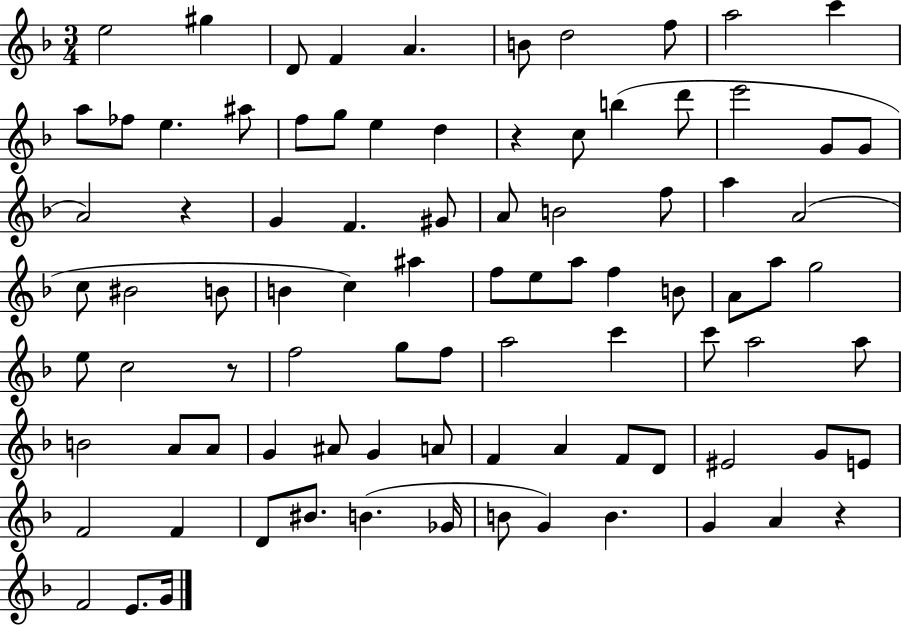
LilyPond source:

{
  \clef treble
  \numericTimeSignature
  \time 3/4
  \key f \major
  e''2 gis''4 | d'8 f'4 a'4. | b'8 d''2 f''8 | a''2 c'''4 | \break a''8 fes''8 e''4. ais''8 | f''8 g''8 e''4 d''4 | r4 c''8 b''4( d'''8 | e'''2 g'8 g'8 | \break a'2) r4 | g'4 f'4. gis'8 | a'8 b'2 f''8 | a''4 a'2( | \break c''8 bis'2 b'8 | b'4 c''4) ais''4 | f''8 e''8 a''8 f''4 b'8 | a'8 a''8 g''2 | \break e''8 c''2 r8 | f''2 g''8 f''8 | a''2 c'''4 | c'''8 a''2 a''8 | \break b'2 a'8 a'8 | g'4 ais'8 g'4 a'8 | f'4 a'4 f'8 d'8 | eis'2 g'8 e'8 | \break f'2 f'4 | d'8 bis'8. b'4.( ges'16 | b'8 g'4) b'4. | g'4 a'4 r4 | \break f'2 e'8. g'16 | \bar "|."
}